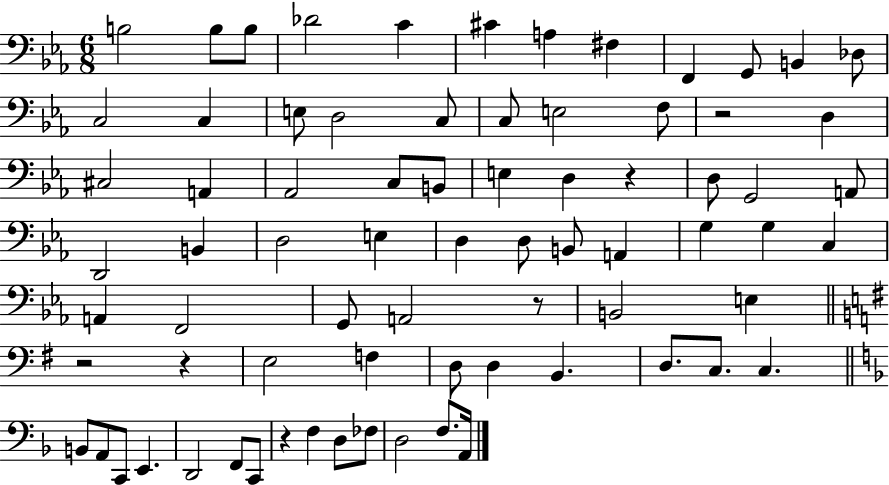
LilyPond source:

{
  \clef bass
  \numericTimeSignature
  \time 6/8
  \key ees \major
  b2 b8 b8 | des'2 c'4 | cis'4 a4 fis4 | f,4 g,8 b,4 des8 | \break c2 c4 | e8 d2 c8 | c8 e2 f8 | r2 d4 | \break cis2 a,4 | aes,2 c8 b,8 | e4 d4 r4 | d8 g,2 a,8 | \break d,2 b,4 | d2 e4 | d4 d8 b,8 a,4 | g4 g4 c4 | \break a,4 f,2 | g,8 a,2 r8 | b,2 e4 | \bar "||" \break \key e \minor r2 r4 | e2 f4 | d8 d4 b,4. | d8. c8. c4. | \break \bar "||" \break \key d \minor b,8 a,8 c,8 e,4. | d,2 f,8 c,8 | r4 f4 d8 fes8 | d2 f8. a,16 | \break \bar "|."
}